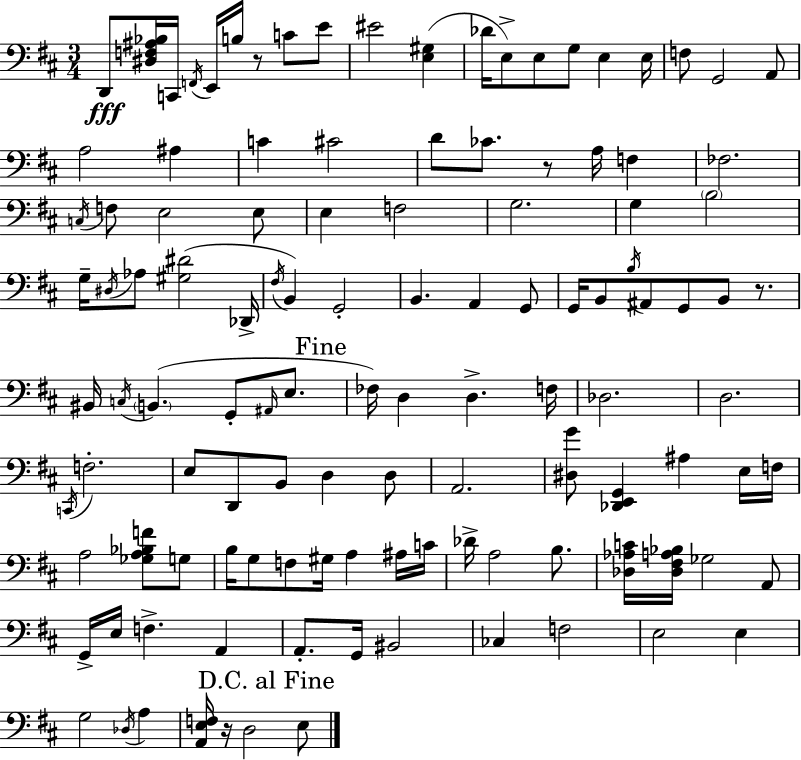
{
  \clef bass
  \numericTimeSignature
  \time 3/4
  \key d \major
  d,8\fff <dis f ais bes>16 c,16 \acciaccatura { f,16 } e,16 b16 r8 c'8 e'8 | eis'2 <e gis>4( | des'16 e8->) e8 g8 e4 e16 | f8 g,2 a,8 | \break a2 ais4 | c'4 cis'2 | d'8 ces'8. r8 a16 f4 | fes2. | \break \acciaccatura { c16 } f8 e2 e8 | e4 f2 | g2. | g4 \parenthesize b2 | \break g16-- \acciaccatura { dis16 } aes8 <gis dis'>2( des,16-> | \acciaccatura { fis16 } b,4) g,2-. | b,4. a,4 g,8 | g,16 b,8 \acciaccatura { b16 } ais,8 g,8 b,8 r8. | \break bis,16 \acciaccatura { c16 } \parenthesize b,4.( g,8-. \grace { ais,16 } e8. | \once \override Score.RehearsalMark.break-visibility = #begin-of-line-invisible \once \override Score.RehearsalMark.self-alignment-X = #RIGHT \mark "Fine" fes16) d4 d4.-> f16 | des2. | d2. | \break \acciaccatura { c,16 } f2.-. | e8 d,8 b,8 d4 d8 | a,2. | <dis g'>8 <des, e, g,>4 ais4 e16 f16 | \break a2 <ges a bes f'>8 g8 | b16 g8 f8 gis16 a4 ais16 c'16 | des'16-> a2 b8. | <des aes c'>16 <des fis a bes>16 ges2 a,8 | \break g,16-> e16 f4.-> a,4 | a,8.-. g,16 bis,2 | ces4 f2 | e2 e4 | \break g2 \acciaccatura { des16 } a4 | <a, e f>16 r16 d2 e8 | \once \override Score.RehearsalMark.break-visibility = #begin-of-line-invisible \once \override Score.RehearsalMark.self-alignment-X = #RIGHT \mark "D.C. al Fine" \bar "|."
}